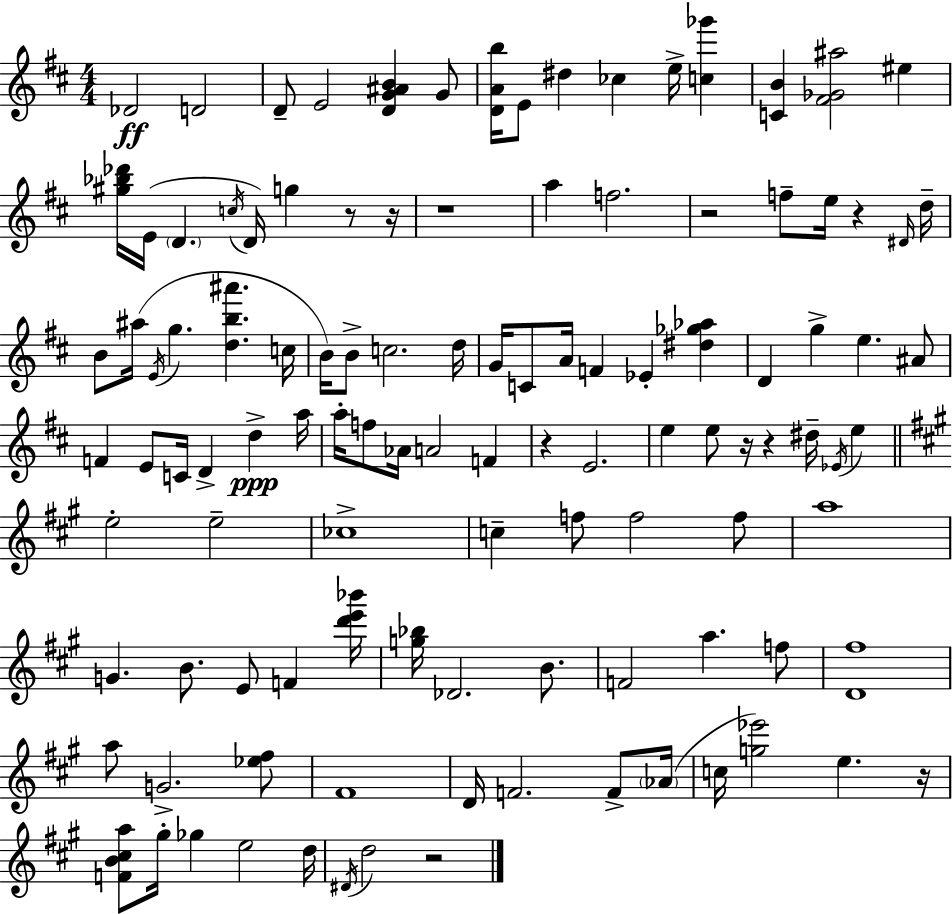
{
  \clef treble
  \numericTimeSignature
  \time 4/4
  \key d \major
  des'2\ff d'2 | d'8-- e'2 <d' g' ais' b'>4 g'8 | <d' a' b''>16 e'8 dis''4 ces''4 e''16-> <c'' ges'''>4 | <c' b'>4 <fis' ges' ais''>2 eis''4 | \break <gis'' bes'' des'''>16 e'16( \parenthesize d'4. \acciaccatura { c''16 } d'16) g''4 r8 r16 | r1 | a''4 f''2. | r2 f''8-- e''16 r4 \grace { dis'16 } d''16-- | \break b'8 ais''16( \acciaccatura { e'16 } g''4. <d'' b'' ais'''>4. c''16 | b'16) b'8-> c''2. d''16 | g'16 c'8 a'16 f'4 ees'4-. <dis'' ges'' aes''>4 | d'4 g''4-> e''4. ais'8 | \break f'4 e'8 c'16 d'4-> d''4->\ppp a''16 | a''16-. f''8 aes'16 a'2 f'4 | r4 e'2. | e''4 e''8 r16 r4 dis''16-- \acciaccatura { ees'16 } e''4 | \break \bar "||" \break \key a \major e''2-. e''2-- | ces''1-> | c''4-- f''8 f''2 f''8 | a''1 | \break g'4. b'8. e'8 f'4 <d''' e''' bes'''>16 | <g'' bes''>16 des'2. b'8. | f'2 a''4. f''8 | <d' fis''>1 | \break a''8 g'2.-> <ees'' fis''>8 | fis'1 | d'16 f'2. f'8-> \parenthesize aes'16( | c''16 <g'' ees'''>2) e''4. r16 | \break <f' b' cis'' a''>8 gis''16-. ges''4 e''2 d''16 | \acciaccatura { dis'16 } d''2 r2 | \bar "|."
}